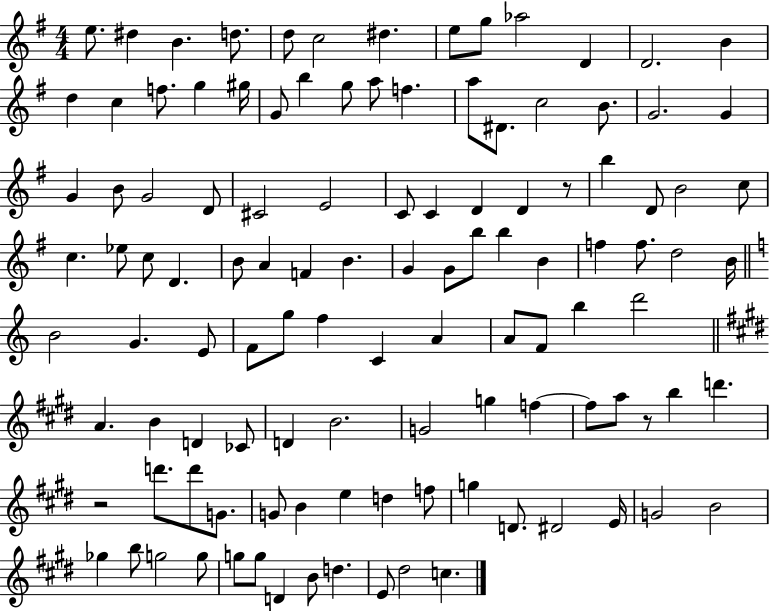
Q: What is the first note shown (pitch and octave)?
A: E5